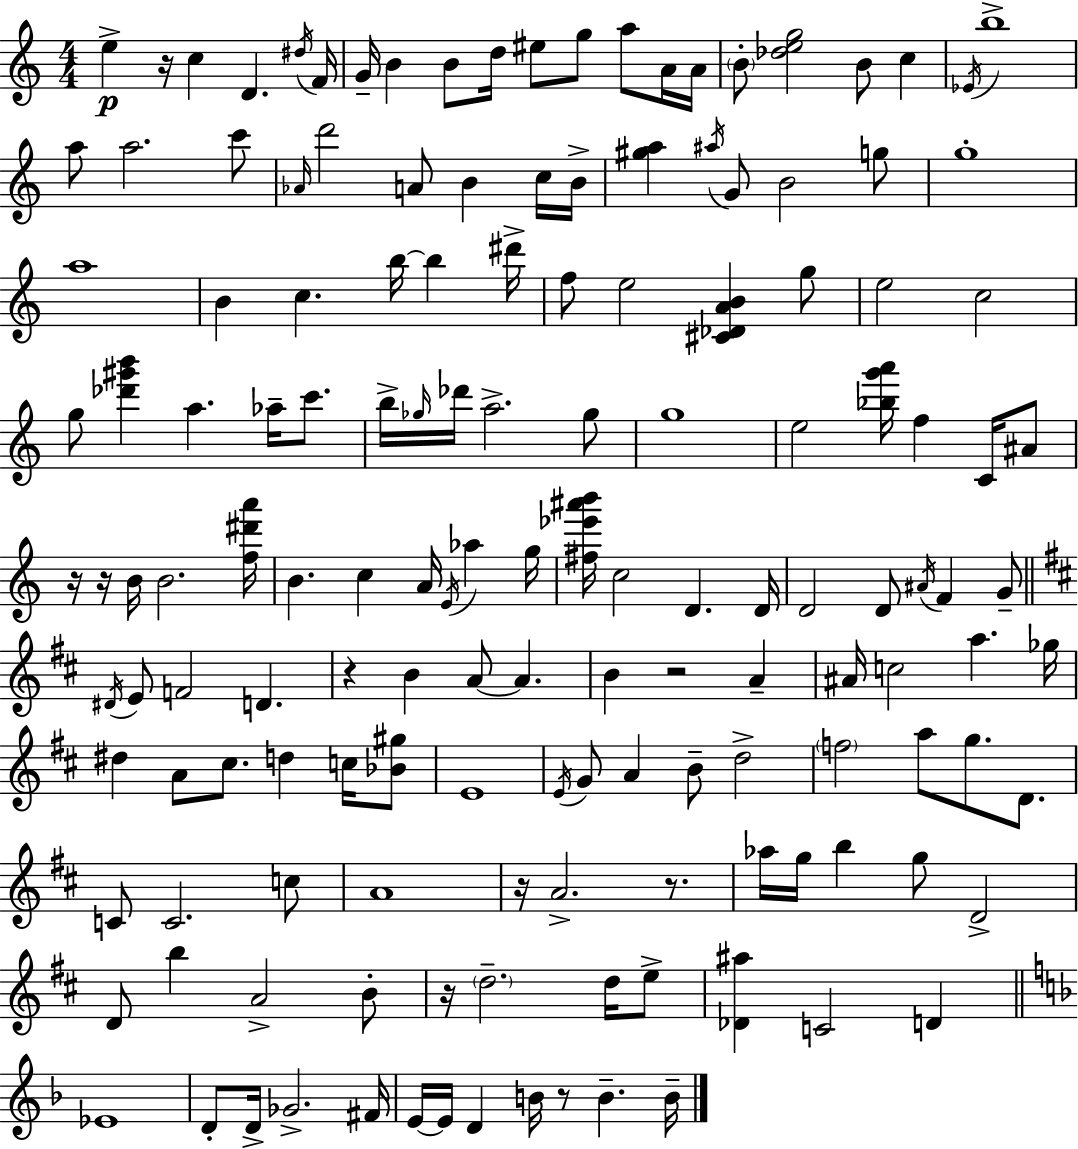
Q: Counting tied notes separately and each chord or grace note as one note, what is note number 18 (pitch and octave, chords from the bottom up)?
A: C5